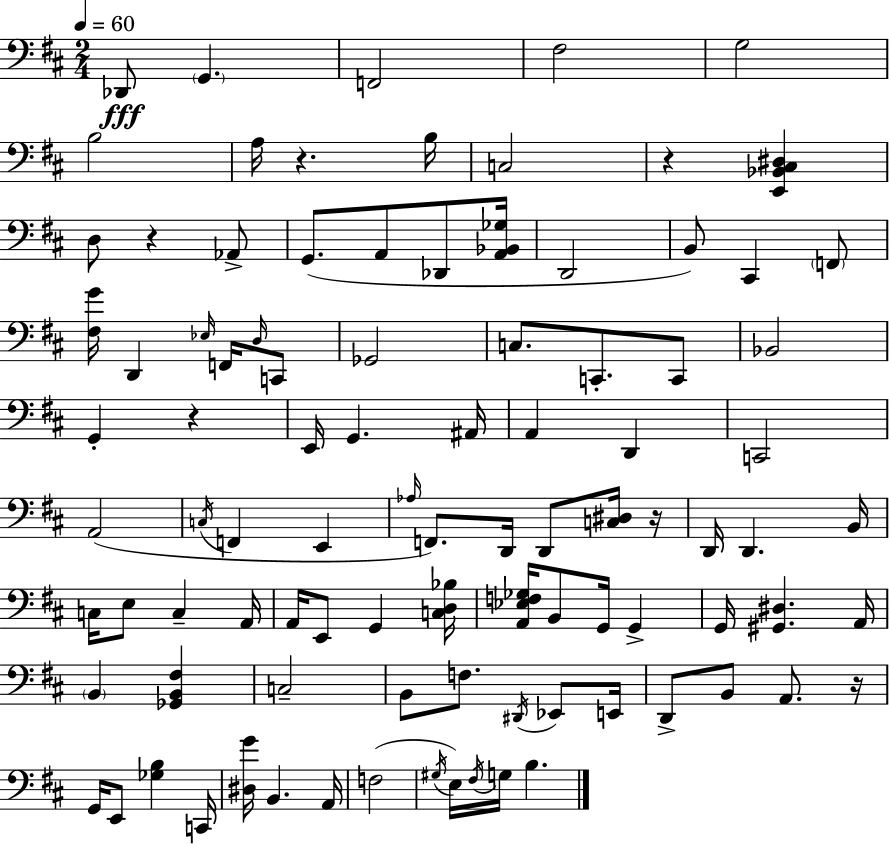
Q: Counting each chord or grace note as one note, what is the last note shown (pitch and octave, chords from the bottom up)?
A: B3